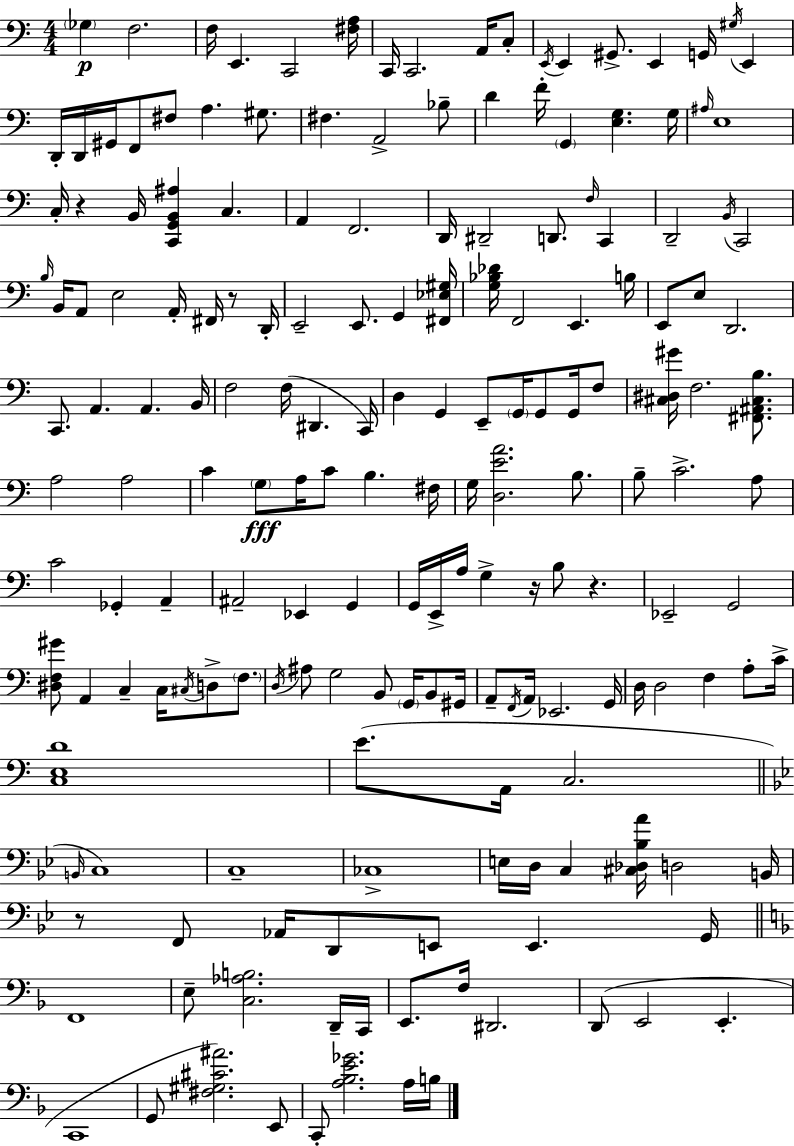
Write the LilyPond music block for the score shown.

{
  \clef bass
  \numericTimeSignature
  \time 4/4
  \key c \major
  \parenthesize ges4\p f2. | f16 e,4. c,2 <fis a>16 | c,16 c,2. a,16 c8-. | \acciaccatura { e,16 } e,4 gis,8.-> e,4 g,16 \acciaccatura { gis16 } e,4 | \break d,16-. d,16 gis,16 f,8 fis8 a4. gis8. | fis4. a,2-> bes8-- | d'4 f'16-. \parenthesize g,4 <e g>4. g16 | \grace { ais16 } e1 | \break c16-. r4 b,16 <c, g, b, ais>4 c4. | a,4 f,2. | d,16 dis,2-- d,8. \grace { f16 } c,4 | d,2-- \acciaccatura { b,16 } c,2 | \break \grace { b16 } b,16 a,8 e2 a,16-. fis,16 r8 d,16-. | e,2-- e,8. g,4 <fis, ees gis>16 | <g bes des'>16 f,2 e,4. b16 | e,8 e8 d,2. | \break c,8. a,4. a,4. b,16 | f2 f16( dis,4. c,16) | d4 g,4 e,8-- \parenthesize g,16 g,8 g,16 f8 | <cis dis gis'>16 f2. <fis, ais, cis b>8. | \break a2 a2 | c'4 \parenthesize g8\fff a16 c'8 b4. fis16 | g16 <d e' a'>2. b8. | b8-- c'2.-> a8 | \break c'2 ges,4-. a,4-- | ais,2-- ees,4 g,4 | g,16 e,16-> a16 g4-> r16 b8 r4. | ees,2-- g,2 | \break <dis f gis'>8 a,4 c4-- c16 \acciaccatura { cis16 } d8-> \parenthesize f8. | \acciaccatura { d16 } ais8 g2 b,8 \parenthesize g,16 b,8 gis,16 | a,8-- \acciaccatura { f,16 } a,16 ees,2. g,16 | d16 d2 f4 a8-. c'16-> | \break <c e d'>1 | e'8.( a,16 c2. | \bar "||" \break \key bes \major \grace { b,16 }) c1 | c1-- | ces1-> | e16 d16 c4 <cis des bes a'>16 d2 b,16 | \break r8 f,8 aes,16 d,8 e,8 e,4. g,16 | \bar "||" \break \key f \major f,1 | e8-- <c aes b>2. d,16-- c,16 | e,8. f16 dis,2. | d,8( e,2 e,4.-. | \break c,1 | g,8 <fis gis cis' ais'>2.) e,8 | c,8-. <a bes e' ges'>2. a16 b16 | \bar "|."
}